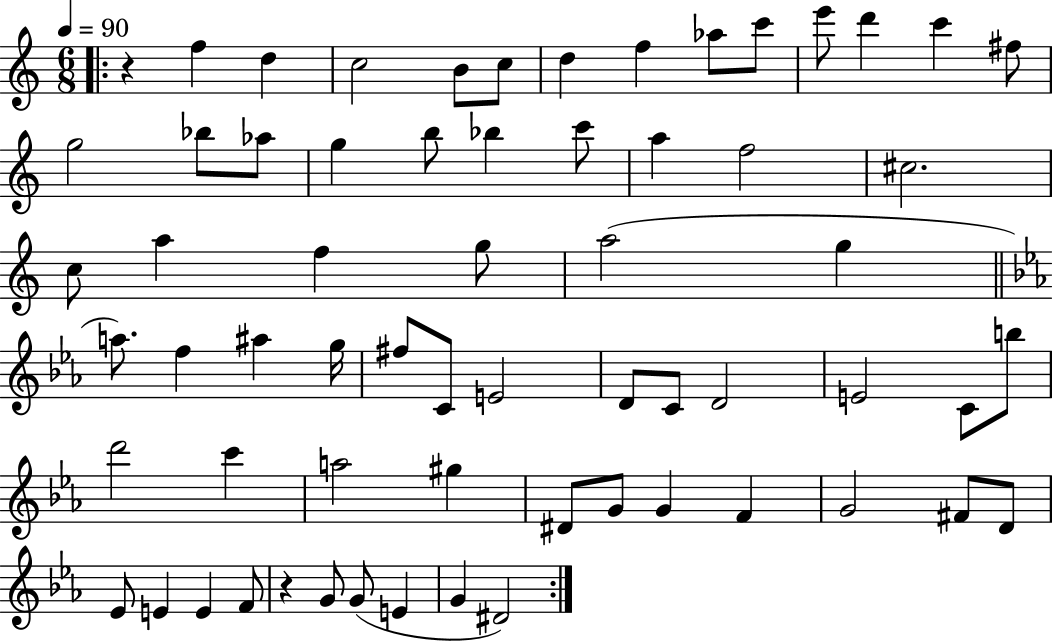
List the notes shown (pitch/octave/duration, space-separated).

R/q F5/q D5/q C5/h B4/e C5/e D5/q F5/q Ab5/e C6/e E6/e D6/q C6/q F#5/e G5/h Bb5/e Ab5/e G5/q B5/e Bb5/q C6/e A5/q F5/h C#5/h. C5/e A5/q F5/q G5/e A5/h G5/q A5/e. F5/q A#5/q G5/s F#5/e C4/e E4/h D4/e C4/e D4/h E4/h C4/e B5/e D6/h C6/q A5/h G#5/q D#4/e G4/e G4/q F4/q G4/h F#4/e D4/e Eb4/e E4/q E4/q F4/e R/q G4/e G4/e E4/q G4/q D#4/h